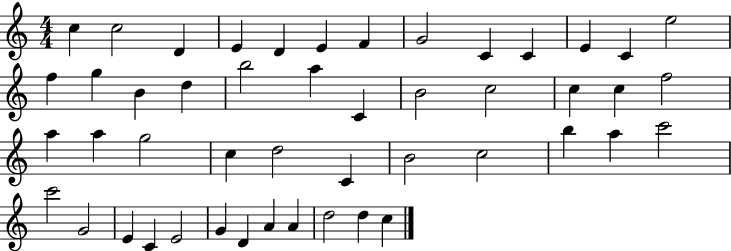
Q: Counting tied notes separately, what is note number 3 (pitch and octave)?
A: D4